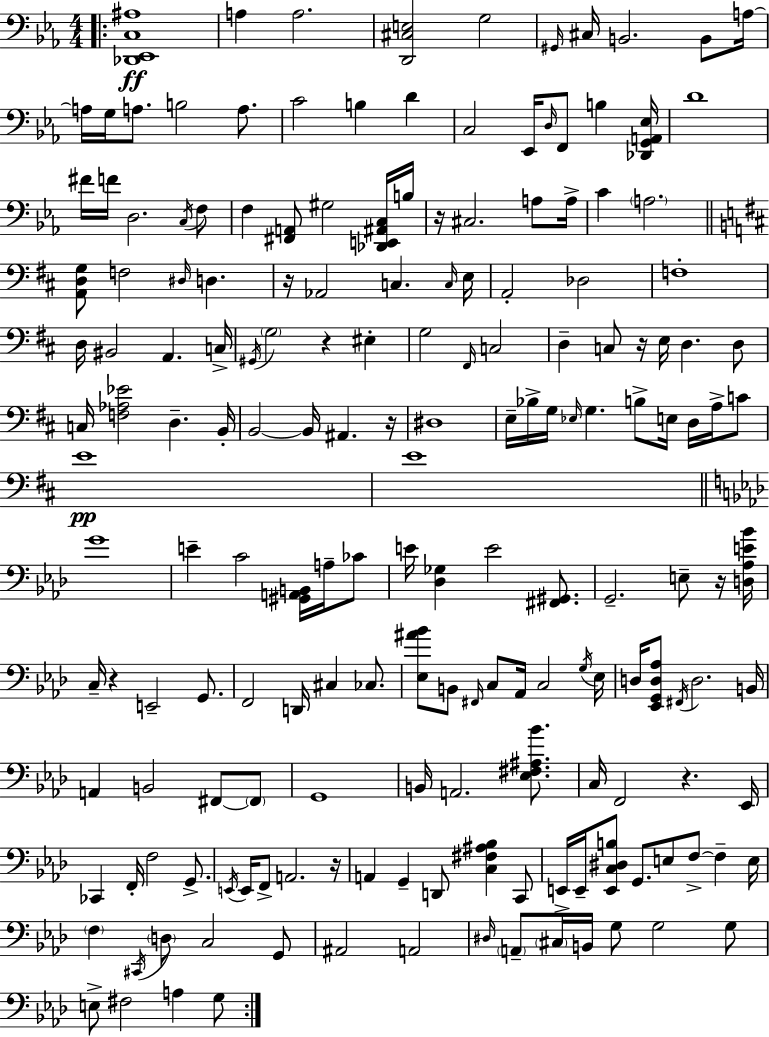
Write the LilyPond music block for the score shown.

{
  \clef bass
  \numericTimeSignature
  \time 4/4
  \key ees \major
  \repeat volta 2 { \bar ".|:" <des, ees, c ais>1\ff | a4 a2. | <d, cis e>2 g2 | \grace { gis,16 } cis16 b,2. b,8 a16~ | \break a16 g16 a8. b2 a8. | c'2 b4 d'4 | c2 ees,16 \grace { d16 } f,8 b4 <des, g, a, ees>16 | d'1 | \break fis'16 f'16 d2. \acciaccatura { c16 } f8 | f4 <fis, a,>8 gis2 <des, e, ais, c>16 b16 | r16 cis2. a8 a16-> | c'4 \parenthesize a2. | \break \bar "||" \break \key b \minor <a, d g>8 f2 \grace { dis16 } d4. | r16 aes,2 c4. \grace { c16 } e16 | a,2-. des2 | f1-. | \break d16 bis,2 a,4. c16-> | \acciaccatura { gis,16 } \parenthesize g2 r4 eis4-. | g2 \grace { fis,16 } c2 | d4-- c8 r16 e16 d4. d8 | \break c16 <f aes ees'>2 d4.-- b,16-. | b,2~ b,16 ais,4. r16 | dis1 | e16-- bes16-> g16 \grace { ees16 } g4. b8-> e16 d16 a16-> c'8 | \break e'1\pp | e'1 | \bar "||" \break \key aes \major g'1 | e'4-- c'2 <gis, a, b,>16 a16-- ces'8 | e'16 <des ges>4 e'2 <fis, gis,>8. | g,2.-- e8-- r16 <d aes e' bes'>16 | \break c16-- r4 e,2-- g,8. | f,2 d,16 cis4 ces8. | <ees ais' bes'>8 b,8 \grace { fis,16 } c8 aes,16 c2 \acciaccatura { g16 } ees16 | d16 <ees, g, d aes>8 \acciaccatura { fis,16 } d2. b,16 | \break a,4 b,2 fis,8~ \parenthesize fis,8 | g,1 | b,16 a,2. <ees fis ais bes'>8. | c16 f,2 r4. ees,16 | \break ces,4 f,16-. f2 g,8.-> | \acciaccatura { e,16 } e,16 f,8-> a,2. r16 | a,4 g,4-- d,8 <c fis ais bes>4 c,8 | e,16-> e,16-- <e, c dis b>8 g,8. e8 f8->~ f4-- e16 | \break \parenthesize f4 \acciaccatura { cis,16 } \parenthesize d8 c2 g,8 | ais,2 a,2 | \grace { dis16 } \parenthesize a,8-- \parenthesize cis16 b,16 g8 g2 g8 | e8-> fis2 a4 g8 | \break }
}